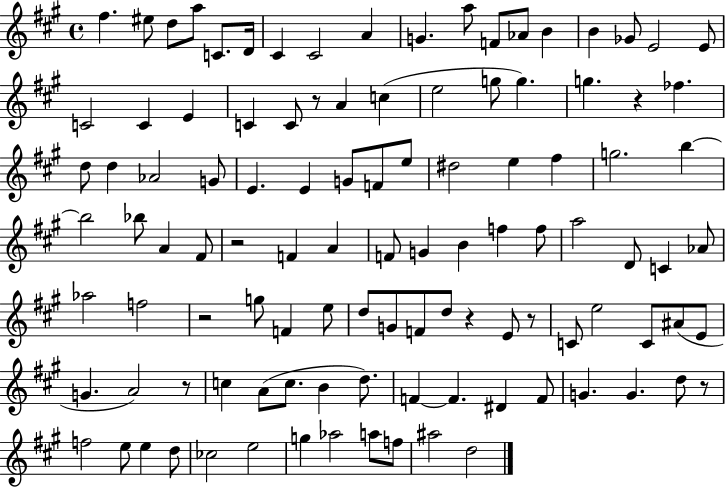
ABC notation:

X:1
T:
M:C
L:1/8
K:A
f3 ^e d a =C3/2 D/2 | C2 C4 A2 | =G3 a =F _A B2 | B2 _G E4 E |
=C4 =C2 E2 | =C2 =C z A2 (=c2 | e4 =g =g3) | =g3 z2 _f3 |
d d2 _A4 =G | E3 E2 =G =F e | ^d4 e2 f2 | =g6 b2- |
b4 _b A2 F | z4 =F2 A2 | =F =G2 B2 =f2 =f | a4 D =C2 _A |
_a4 =f4 | z4 =g =F2 e | d =G =F d z2 E z | =C e4 =C (^A E |
=G3 A4) z | =c2 (A =c3/2 B2 d3/2) | =F2- =F3 ^D2 =F | =G3 =G3 d z |
=f4 e e2 d | _c4 e4 | =g2 _a4 =a =f | ^a4 d4 |]